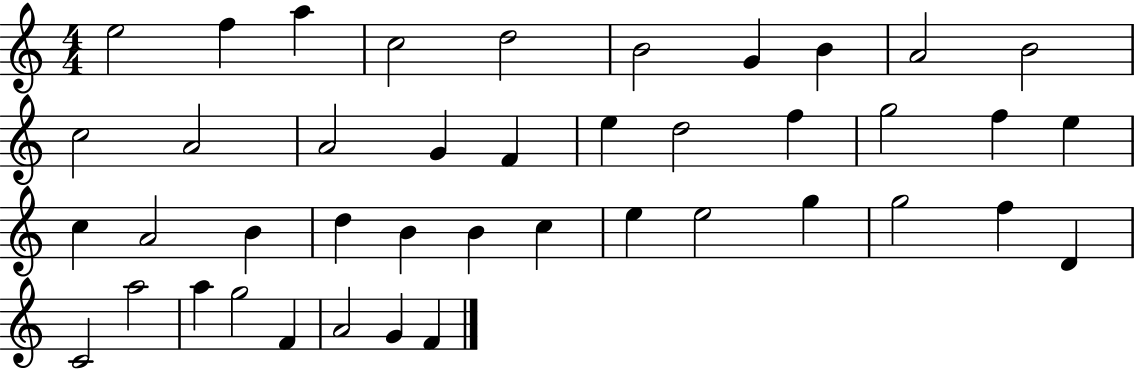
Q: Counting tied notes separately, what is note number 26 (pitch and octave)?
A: B4